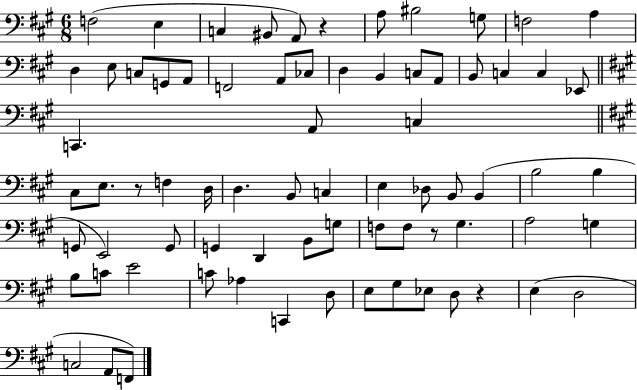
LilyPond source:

{
  \clef bass
  \numericTimeSignature
  \time 6/8
  \key a \major
  f2( e4 | c4 bis,8 a,8) r4 | a8 bis2 g8 | f2 a4 | \break d4 e8 c8 g,8 a,8 | f,2 a,8 ces8 | d4 b,4 c8 a,8 | b,8 c4 c4 ees,8 | \break \bar "||" \break \key a \major c,4. a,8 c4 | \bar "||" \break \key a \major cis8 e8. r8 f4 d16 | d4. b,8 c4 | e4 des8 b,8 b,4( | b2 b4 | \break g,8 e,2) g,8 | g,4 d,4 b,8 g8 | f8 f8 r8 gis4. | a2 g4 | \break b8 c'8 e'2 | c'8 aes4 c,4 d8 | e8 gis8 ees8 d8 r4 | e4( d2 | \break c2 a,8 f,8) | \bar "|."
}